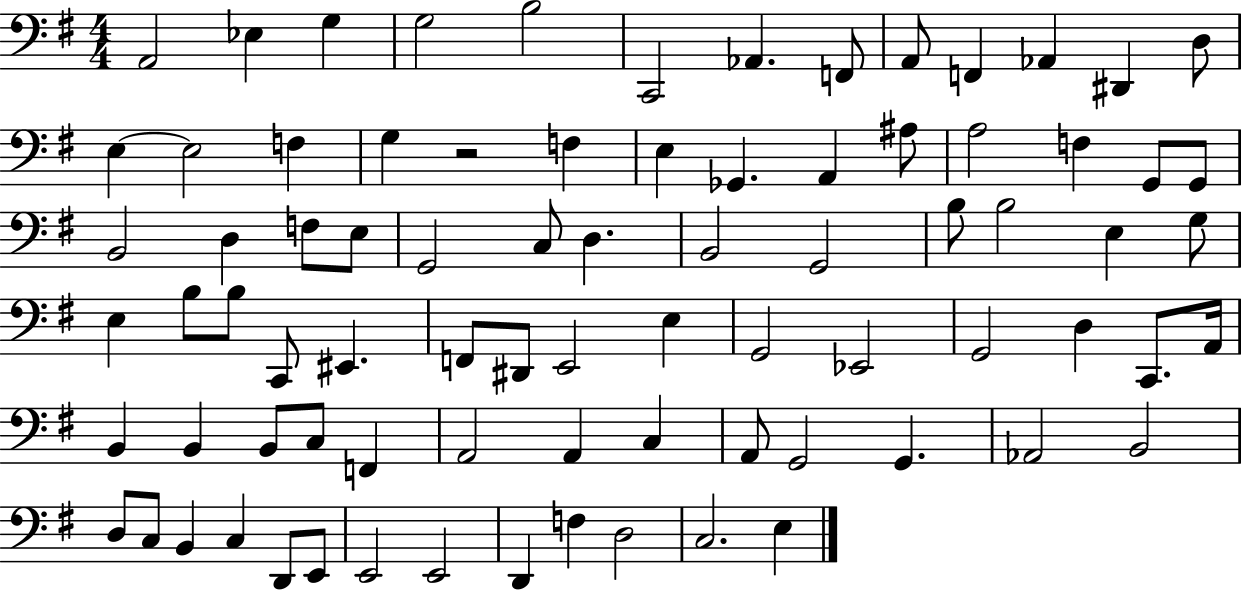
{
  \clef bass
  \numericTimeSignature
  \time 4/4
  \key g \major
  a,2 ees4 g4 | g2 b2 | c,2 aes,4. f,8 | a,8 f,4 aes,4 dis,4 d8 | \break e4~ e2 f4 | g4 r2 f4 | e4 ges,4. a,4 ais8 | a2 f4 g,8 g,8 | \break b,2 d4 f8 e8 | g,2 c8 d4. | b,2 g,2 | b8 b2 e4 g8 | \break e4 b8 b8 c,8 eis,4. | f,8 dis,8 e,2 e4 | g,2 ees,2 | g,2 d4 c,8. a,16 | \break b,4 b,4 b,8 c8 f,4 | a,2 a,4 c4 | a,8 g,2 g,4. | aes,2 b,2 | \break d8 c8 b,4 c4 d,8 e,8 | e,2 e,2 | d,4 f4 d2 | c2. e4 | \break \bar "|."
}